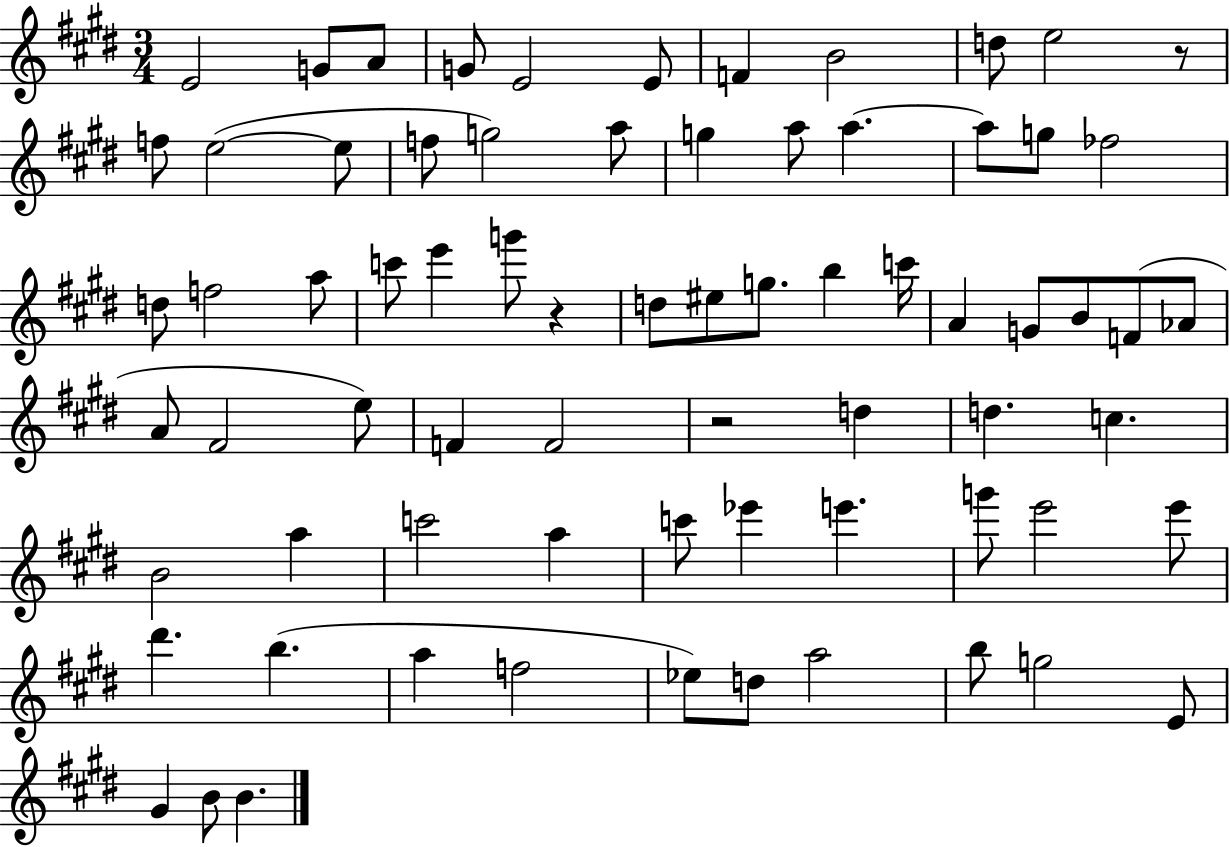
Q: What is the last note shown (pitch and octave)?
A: B4